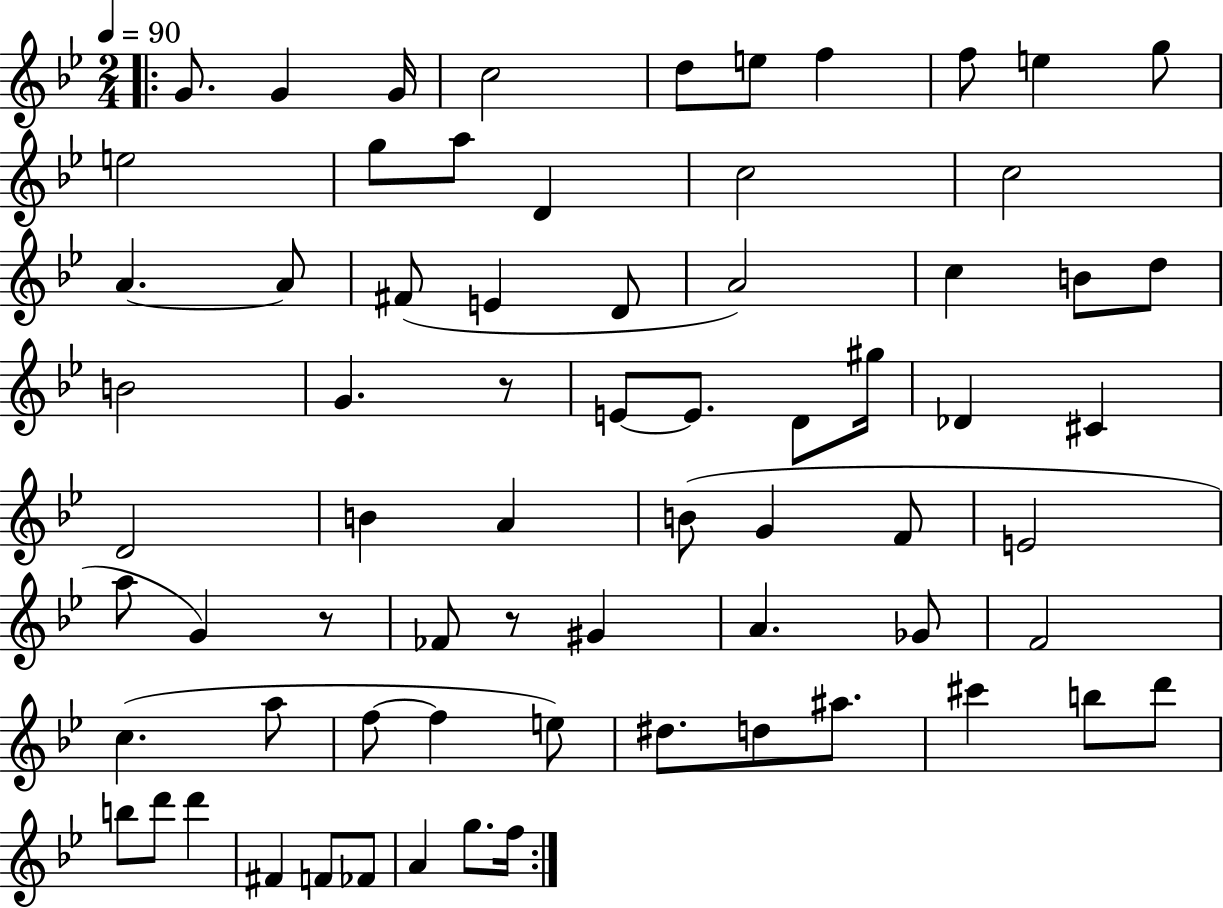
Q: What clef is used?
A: treble